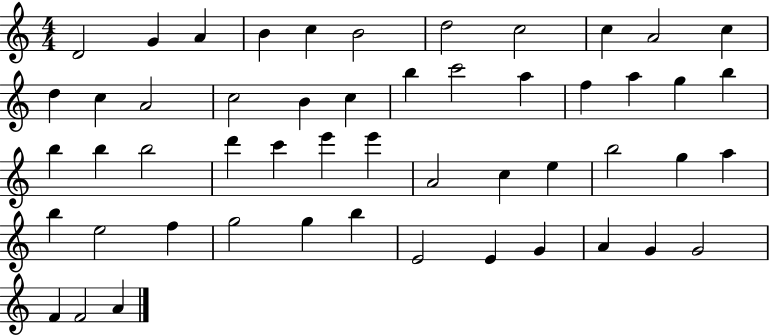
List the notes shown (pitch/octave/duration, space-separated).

D4/h G4/q A4/q B4/q C5/q B4/h D5/h C5/h C5/q A4/h C5/q D5/q C5/q A4/h C5/h B4/q C5/q B5/q C6/h A5/q F5/q A5/q G5/q B5/q B5/q B5/q B5/h D6/q C6/q E6/q E6/q A4/h C5/q E5/q B5/h G5/q A5/q B5/q E5/h F5/q G5/h G5/q B5/q E4/h E4/q G4/q A4/q G4/q G4/h F4/q F4/h A4/q